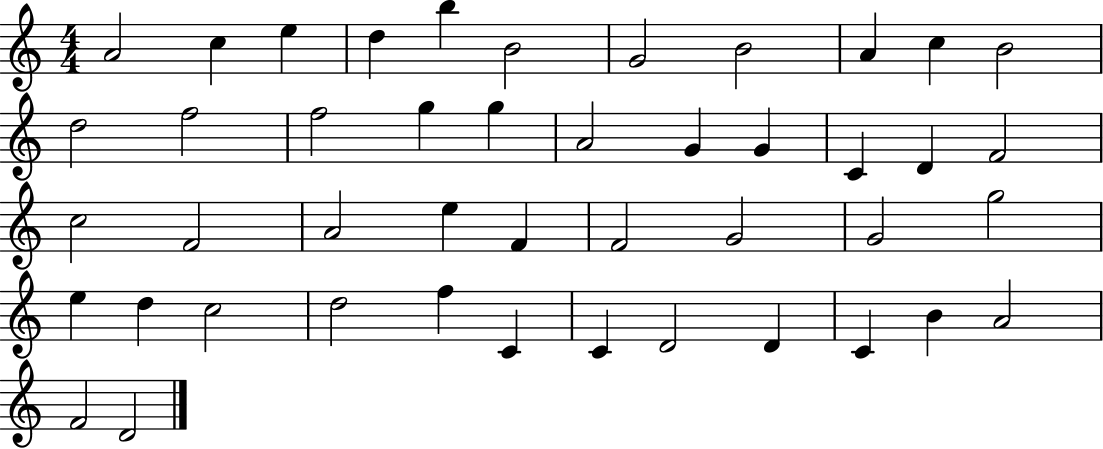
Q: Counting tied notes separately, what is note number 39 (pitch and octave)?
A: D4